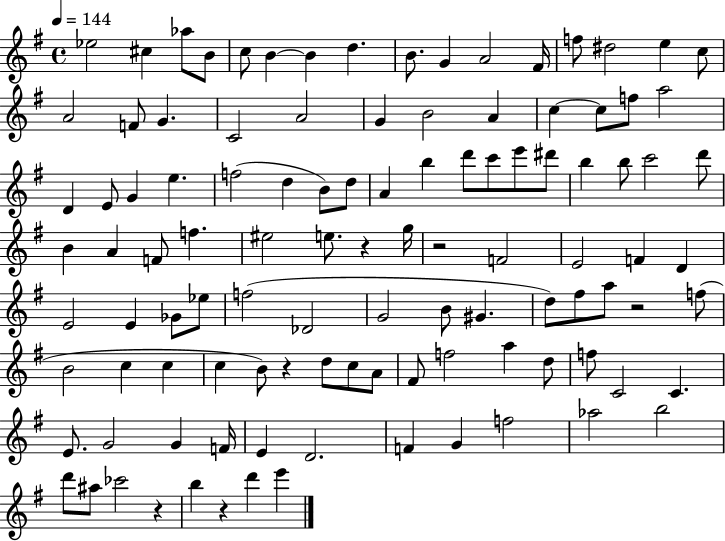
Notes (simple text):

Eb5/h C#5/q Ab5/e B4/e C5/e B4/q B4/q D5/q. B4/e. G4/q A4/h F#4/s F5/e D#5/h E5/q C5/e A4/h F4/e G4/q. C4/h A4/h G4/q B4/h A4/q C5/q C5/e F5/e A5/h D4/q E4/e G4/q E5/q. F5/h D5/q B4/e D5/e A4/q B5/q D6/e C6/e E6/e D#6/e B5/q B5/e C6/h D6/e B4/q A4/q F4/e F5/q. E#5/h E5/e. R/q G5/s R/h F4/h E4/h F4/q D4/q E4/h E4/q Gb4/e Eb5/e F5/h Db4/h G4/h B4/e G#4/q. D5/e F#5/e A5/e R/h F5/e B4/h C5/q C5/q C5/q B4/e R/q D5/e C5/e A4/e F#4/e F5/h A5/q D5/e F5/e C4/h C4/q. E4/e. G4/h G4/q F4/s E4/q D4/h. F4/q G4/q F5/h Ab5/h B5/h D6/e A#5/e Cb6/h R/q B5/q R/q D6/q E6/q